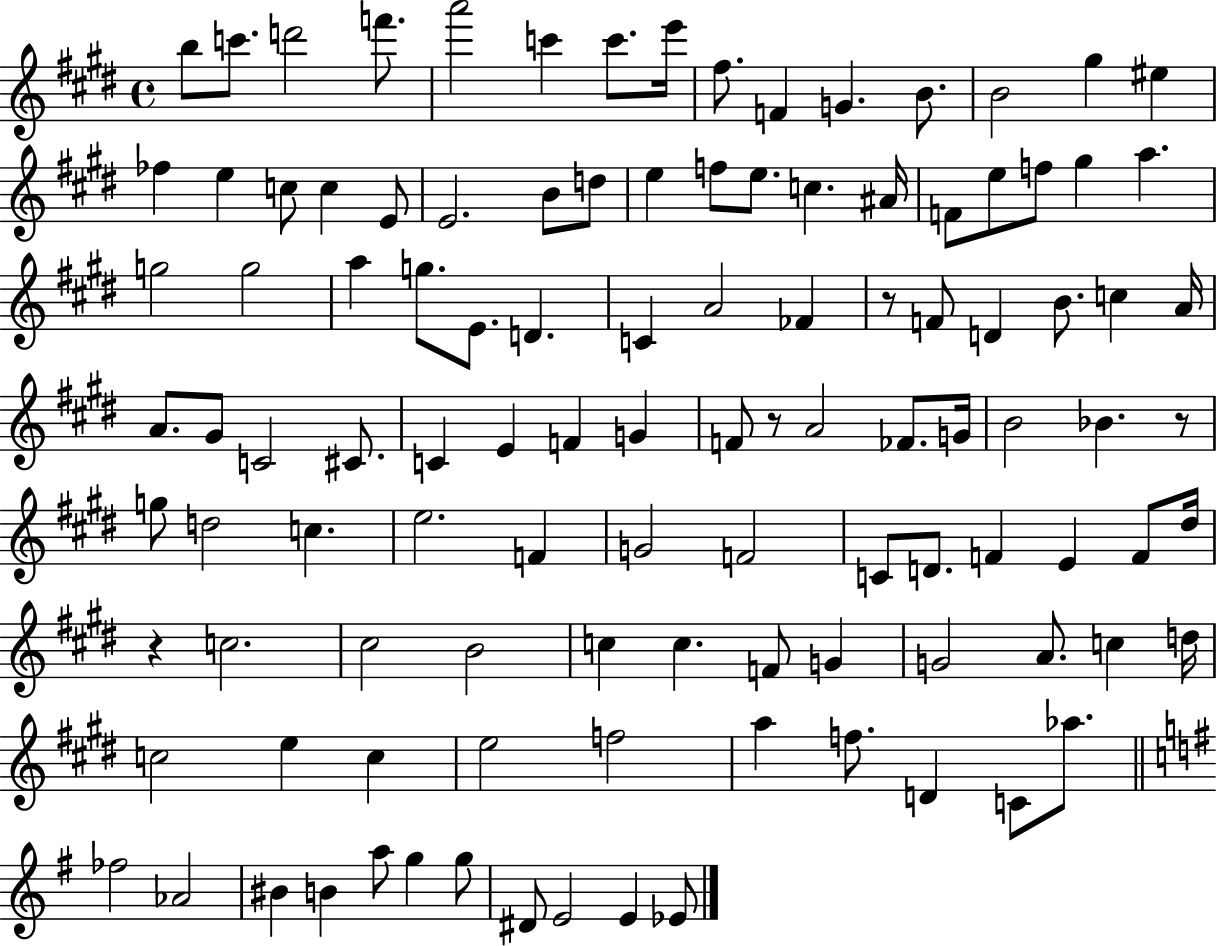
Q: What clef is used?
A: treble